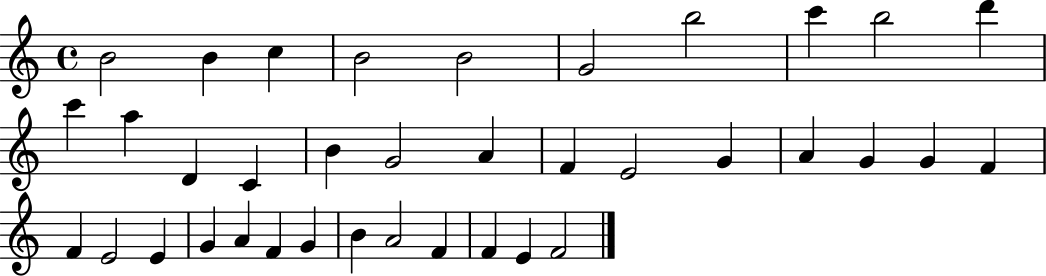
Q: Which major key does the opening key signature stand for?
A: C major